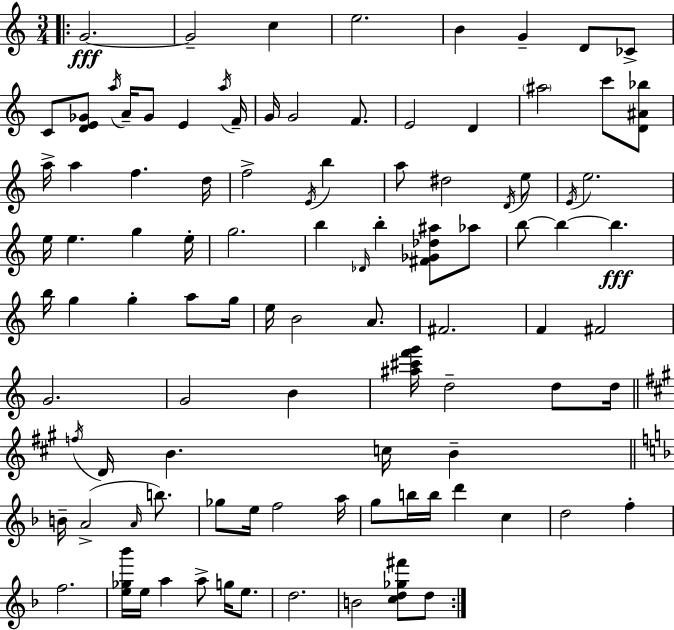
{
  \clef treble
  \numericTimeSignature
  \time 3/4
  \key a \minor
  \repeat volta 2 { \bar ".|:" g'2.~\fff | g'2-- c''4 | e''2. | b'4 g'4-- d'8 ces'8-> | \break c'8 <d' e' ges'>8 \acciaccatura { a''16 } a'16-- ges'8 e'4 \acciaccatura { a''16 } f'16-- | g'16 g'2 f'8. | e'2 d'4 | \parenthesize ais''2 c'''8 <d' ais' bes''>8 | \break a''16-> a''4 f''4. d''16 | f''2-> \acciaccatura { e'16 } b''4 | a''8 dis''2 \acciaccatura { d'16 } e''8 | \acciaccatura { e'16 } e''2. | \break e''16 e''4. g''4 e''16-. | g''2. | b''4 \grace { des'16 } b''4-. <fis' ges' des'' ais''>8 aes''8 | b''8~ b''4~ b''4.\fff | \break b''16 g''4 g''4-. a''8 g''16 | e''16 b'2 a'8. | fis'2. | f'4 fis'2 | \break g'2. | g'2 b'4 | <ais'' cis''' f''' g'''>16 d''2-- d''8 d''16 | \bar "||" \break \key a \major \acciaccatura { f''16 } d'16 b'4. c''16 b'4-- | \bar "||" \break \key f \major b'16-- a'2->( \grace { a'16 } b''8.) | ges''8 e''16 f''2 a''16 | g''8 b''16 b''16 d'''4 c''4 | d''2 f''4-. | \break f''2. | <e'' ges'' bes'''>16 e''16 a''4 a''8-> g''16 e''8. | d''2. | b'2 <c'' d'' ges'' fis'''>8 d''8 | \break }
}